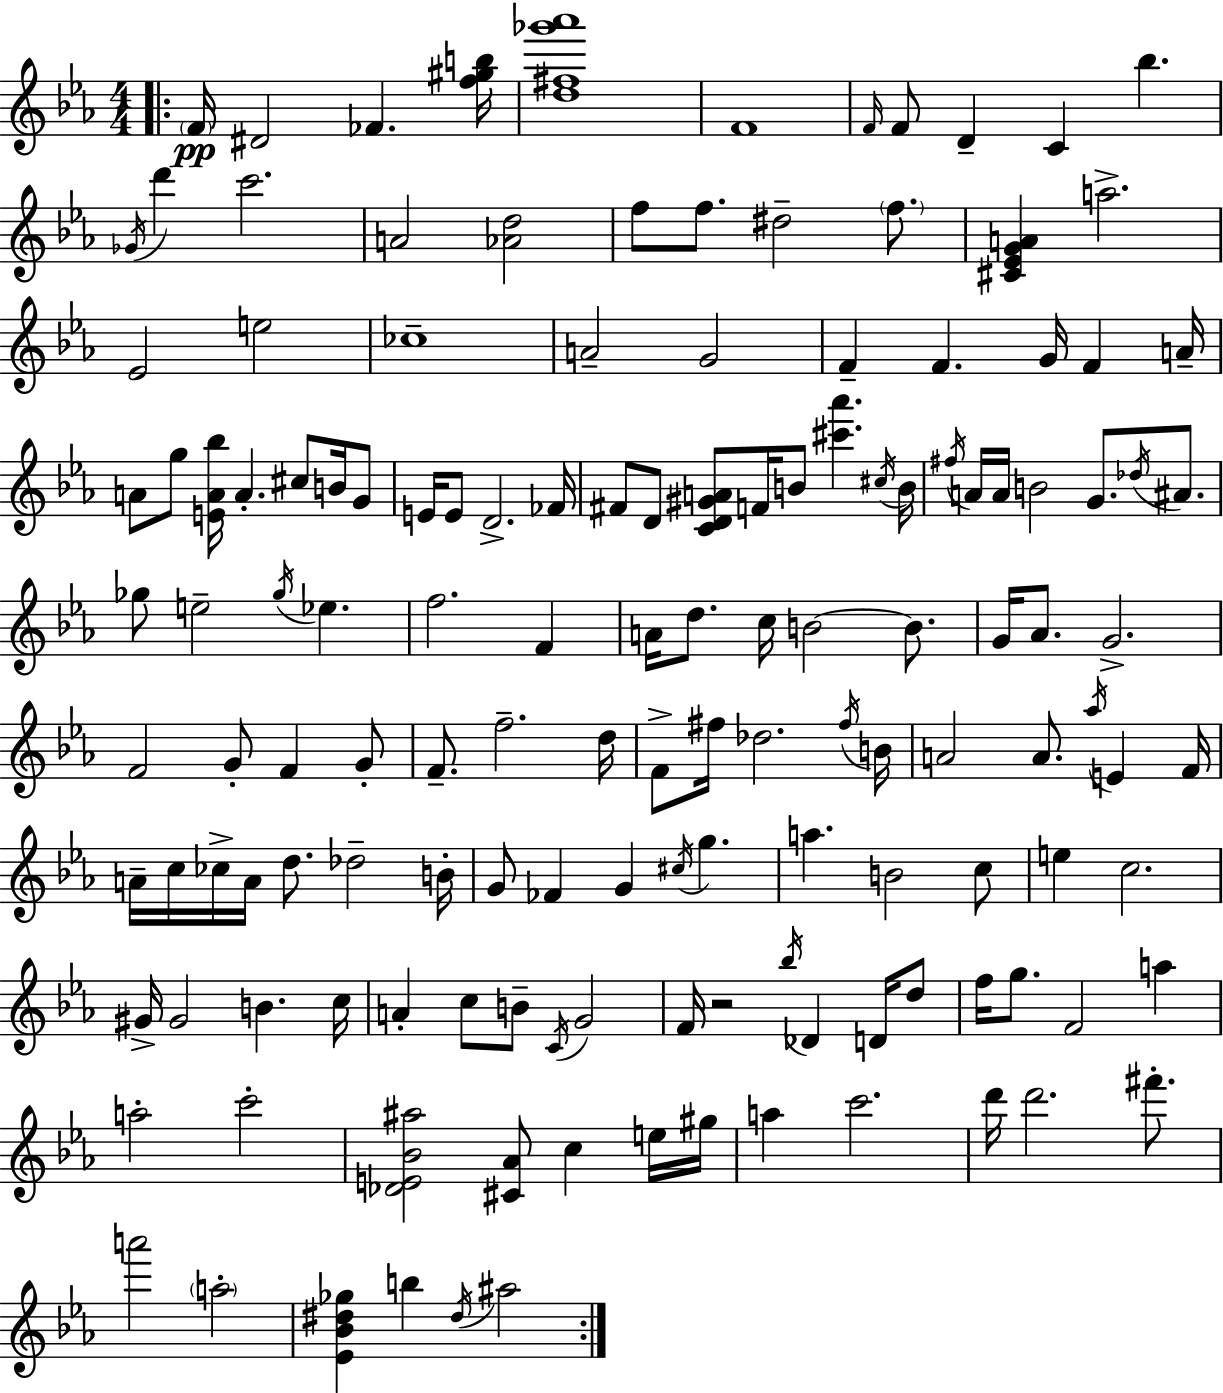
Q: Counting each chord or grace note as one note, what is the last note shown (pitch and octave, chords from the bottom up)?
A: A#5